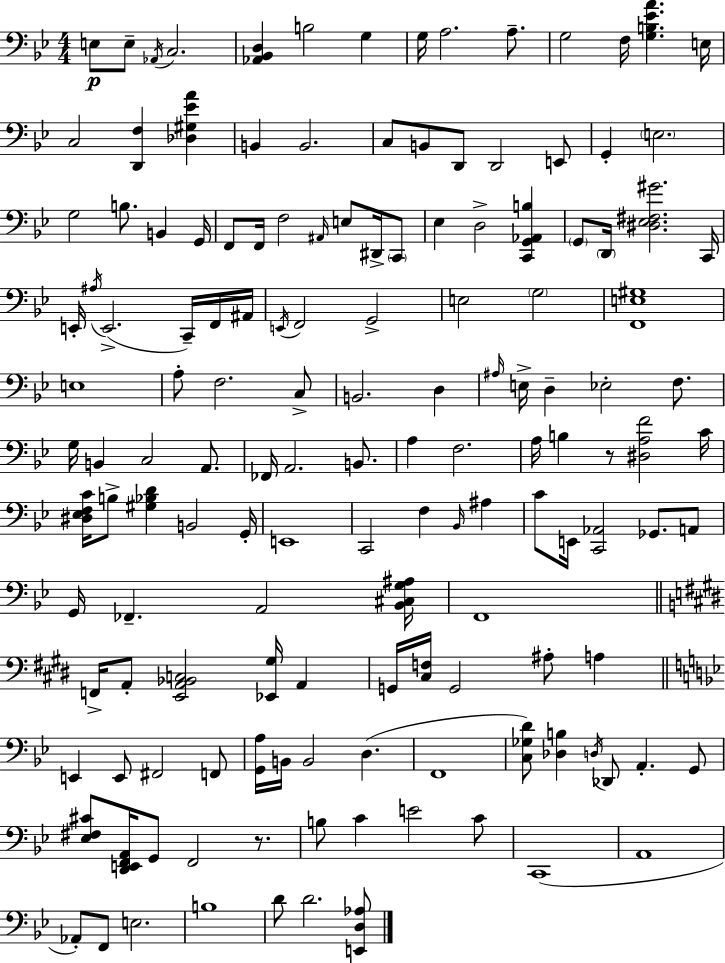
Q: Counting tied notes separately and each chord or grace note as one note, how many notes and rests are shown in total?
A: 144